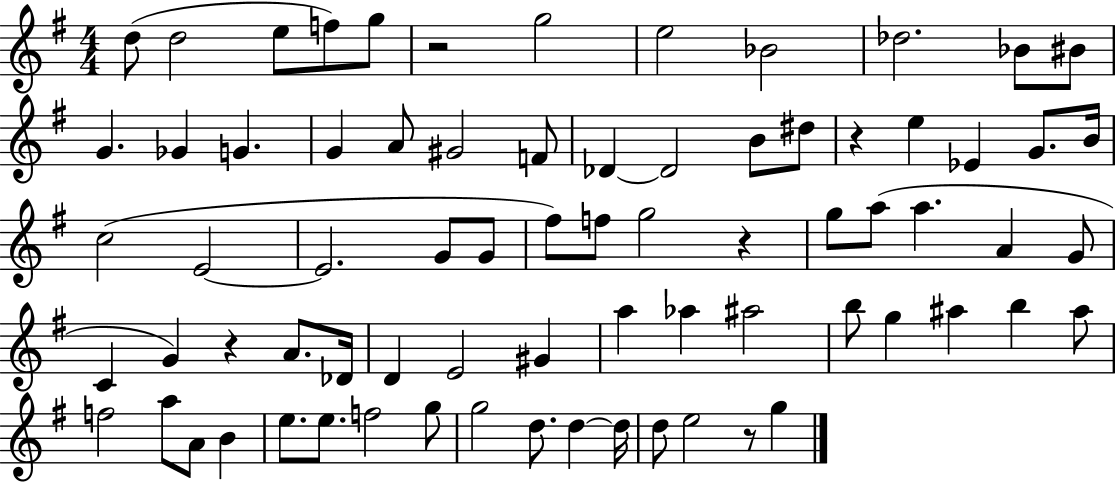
X:1
T:
M:4/4
L:1/8
K:G
(d d4 e =f) g | z4 g4 | e4 _B4 | _d6 _B ^B |
G3 _G2 =G3 | G2 A ^G4 =F | _D2- _D4 B ^d | z2 e2 _E2 G3/2 B/2 |
(c4 E4- | E6 G G | f) =f g4 z2 | g (a a3 A2 G |
C2 G2) z2 A3/2 _D/2 | D2 E4 ^G2 | a2 _a2 ^a4 | b g2 ^a2 b2 ^a |
=f4 a A B2 | e3/2 e3/2 =f4 g | g4 d3/2 d2- d/2 | d e4 z g2 |]